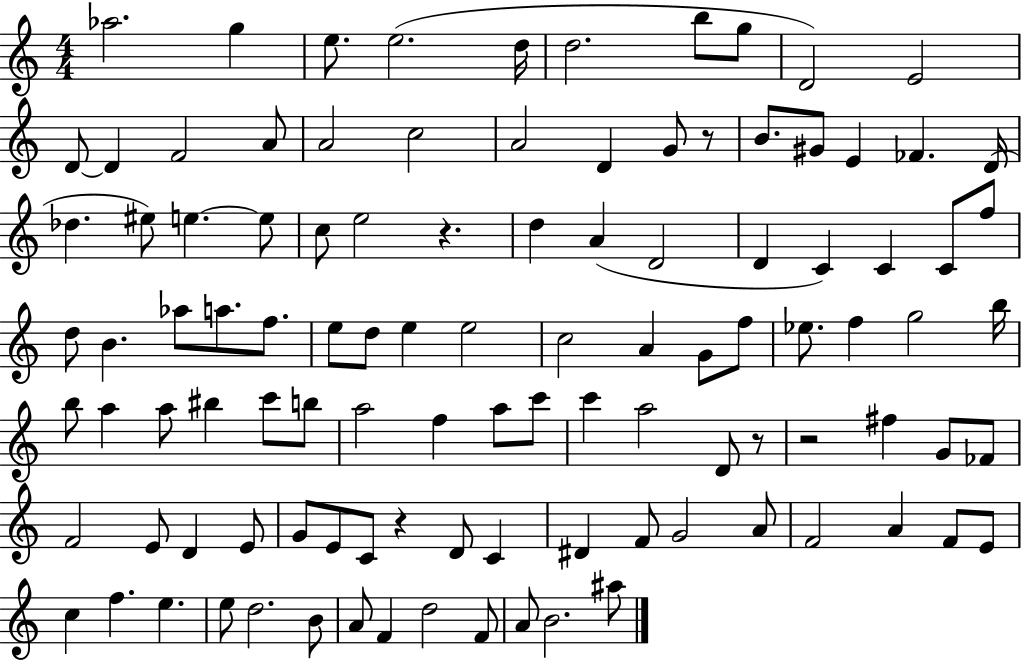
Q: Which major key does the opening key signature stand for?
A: C major